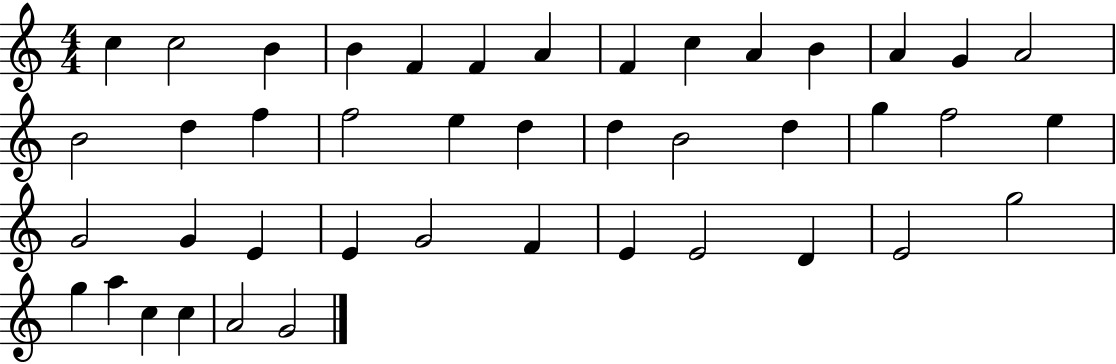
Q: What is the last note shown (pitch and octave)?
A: G4